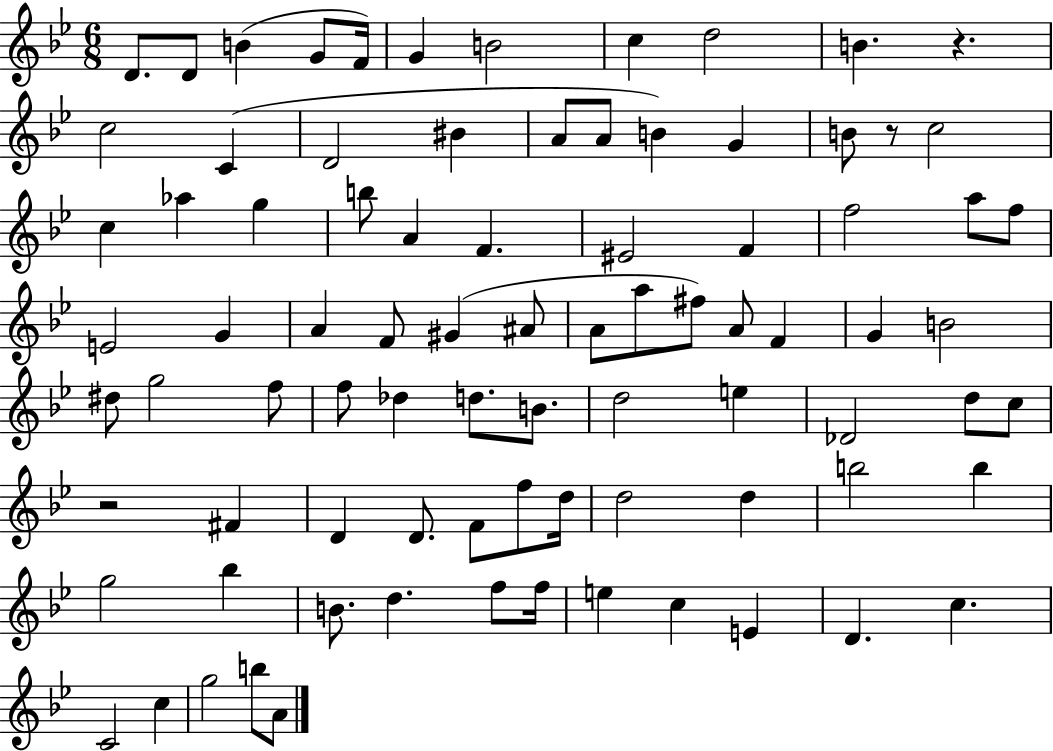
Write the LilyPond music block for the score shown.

{
  \clef treble
  \numericTimeSignature
  \time 6/8
  \key bes \major
  d'8. d'8 b'4( g'8 f'16) | g'4 b'2 | c''4 d''2 | b'4. r4. | \break c''2 c'4( | d'2 bis'4 | a'8 a'8 b'4) g'4 | b'8 r8 c''2 | \break c''4 aes''4 g''4 | b''8 a'4 f'4. | eis'2 f'4 | f''2 a''8 f''8 | \break e'2 g'4 | a'4 f'8 gis'4( ais'8 | a'8 a''8 fis''8) a'8 f'4 | g'4 b'2 | \break dis''8 g''2 f''8 | f''8 des''4 d''8. b'8. | d''2 e''4 | des'2 d''8 c''8 | \break r2 fis'4 | d'4 d'8. f'8 f''8 d''16 | d''2 d''4 | b''2 b''4 | \break g''2 bes''4 | b'8. d''4. f''8 f''16 | e''4 c''4 e'4 | d'4. c''4. | \break c'2 c''4 | g''2 b''8 a'8 | \bar "|."
}